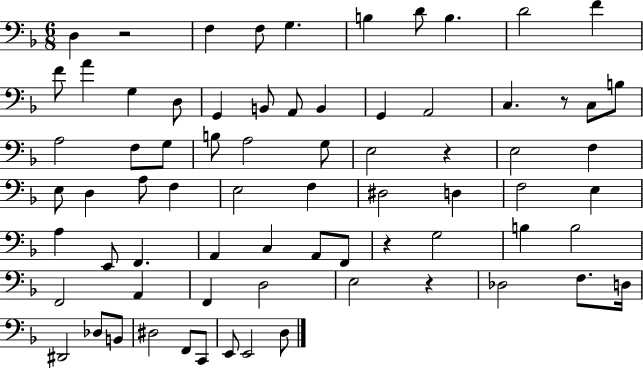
D3/q R/h F3/q F3/e G3/q. B3/q D4/e B3/q. D4/h F4/q F4/e A4/q G3/q D3/e G2/q B2/e A2/e B2/q G2/q A2/h C3/q. R/e C3/e B3/e A3/h F3/e G3/e B3/e A3/h G3/e E3/h R/q E3/h F3/q E3/e D3/q A3/e F3/q E3/h F3/q D#3/h D3/q F3/h E3/q A3/q E2/e F2/q. A2/q C3/q A2/e F2/e R/q G3/h B3/q B3/h F2/h A2/q F2/q D3/h E3/h R/q Db3/h F3/e. D3/s D#2/h Db3/e B2/e D#3/h F2/e C2/e E2/e E2/h D3/e